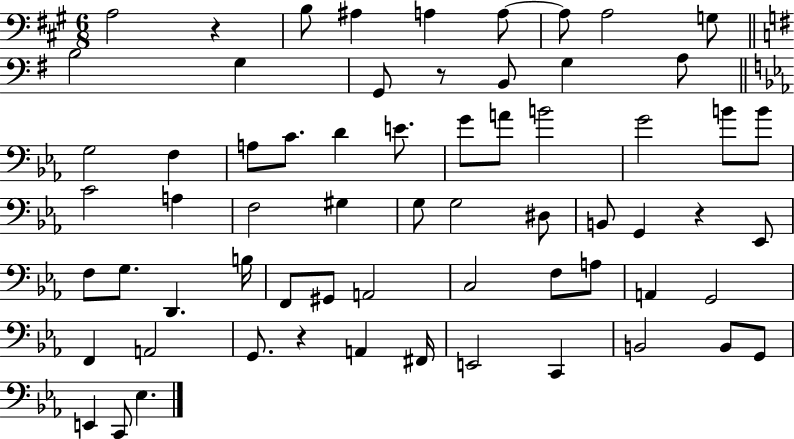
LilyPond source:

{
  \clef bass
  \numericTimeSignature
  \time 6/8
  \key a \major
  a2 r4 | b8 ais4 a4 a8~ | a8 a2 g8 | \bar "||" \break \key g \major b2 g4 | g,8 r8 b,8 g4 a8 | \bar "||" \break \key ees \major g2 f4 | a8 c'8. d'4 e'8. | g'8 a'8 b'2 | g'2 b'8 b'8 | \break c'2 a4 | f2 gis4 | g8 g2 dis8 | b,8 g,4 r4 ees,8 | \break f8 g8. d,4. b16 | f,8 gis,8 a,2 | c2 f8 a8 | a,4 g,2 | \break f,4 a,2 | g,8. r4 a,4 fis,16 | e,2 c,4 | b,2 b,8 g,8 | \break e,4 c,8 ees4. | \bar "|."
}